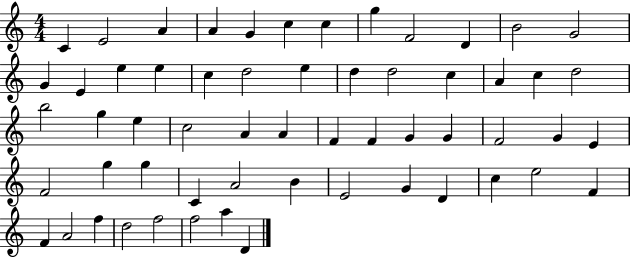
X:1
T:
M:4/4
L:1/8
K:C
C2 E4 A2 | A2 G2 c2 c2 | g2 F4 D2 | B4 G4 |
G2 E2 e2 e2 | c2 d4 e2 | d2 d4 c2 | A2 c2 d4 |
b4 g2 e2 | c4 A2 A2 | F2 F2 G2 G2 | F4 G2 E2 |
F4 g2 g2 | C2 A4 B2 | E4 G2 D2 | c2 e4 F2 |
F2 A4 f2 | d4 f4 | f4 a2 D2 |]